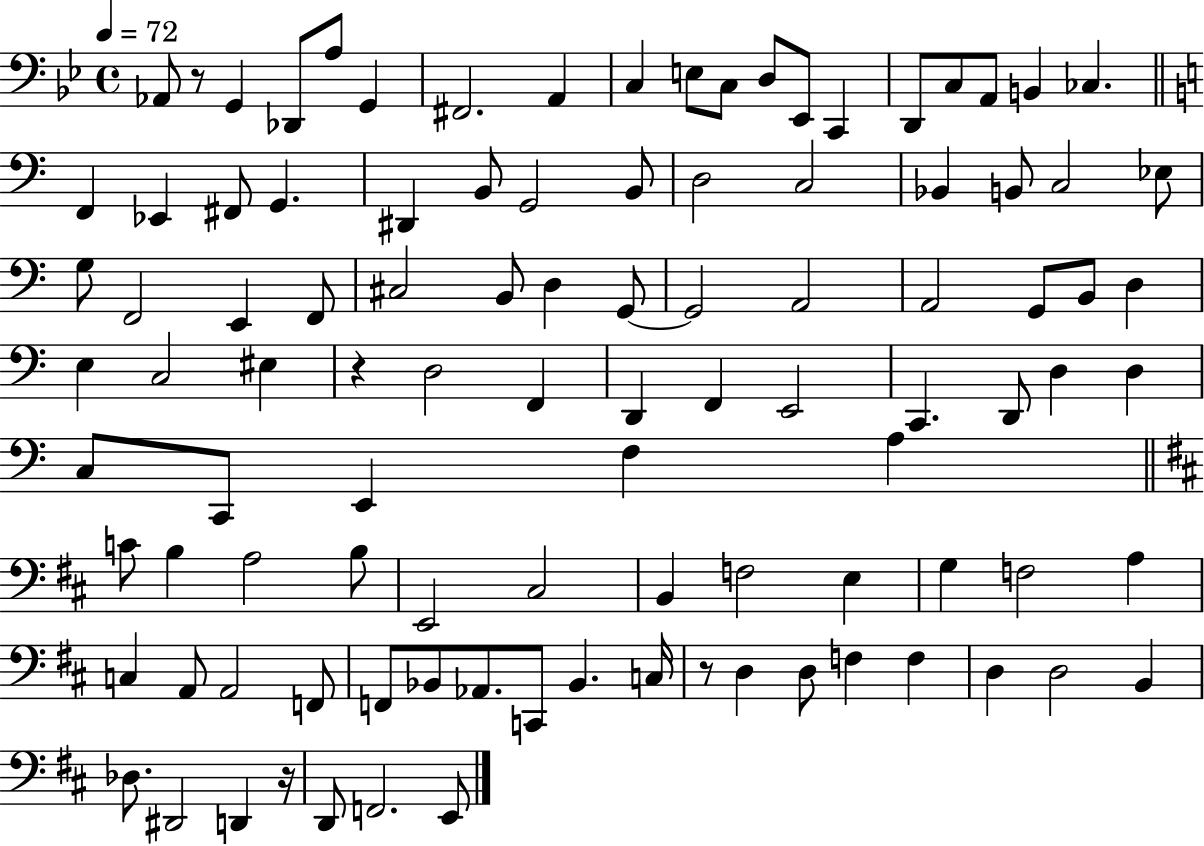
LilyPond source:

{
  \clef bass
  \time 4/4
  \defaultTimeSignature
  \key bes \major
  \tempo 4 = 72
  aes,8 r8 g,4 des,8 a8 g,4 | fis,2. a,4 | c4 e8 c8 d8 ees,8 c,4 | d,8 c8 a,8 b,4 ces4. | \break \bar "||" \break \key c \major f,4 ees,4 fis,8 g,4. | dis,4 b,8 g,2 b,8 | d2 c2 | bes,4 b,8 c2 ees8 | \break g8 f,2 e,4 f,8 | cis2 b,8 d4 g,8~ | g,2 a,2 | a,2 g,8 b,8 d4 | \break e4 c2 eis4 | r4 d2 f,4 | d,4 f,4 e,2 | c,4. d,8 d4 d4 | \break c8 c,8 e,4 f4 a4 | \bar "||" \break \key b \minor c'8 b4 a2 b8 | e,2 cis2 | b,4 f2 e4 | g4 f2 a4 | \break c4 a,8 a,2 f,8 | f,8 bes,8 aes,8. c,8 bes,4. c16 | r8 d4 d8 f4 f4 | d4 d2 b,4 | \break des8. dis,2 d,4 r16 | d,8 f,2. e,8 | \bar "|."
}